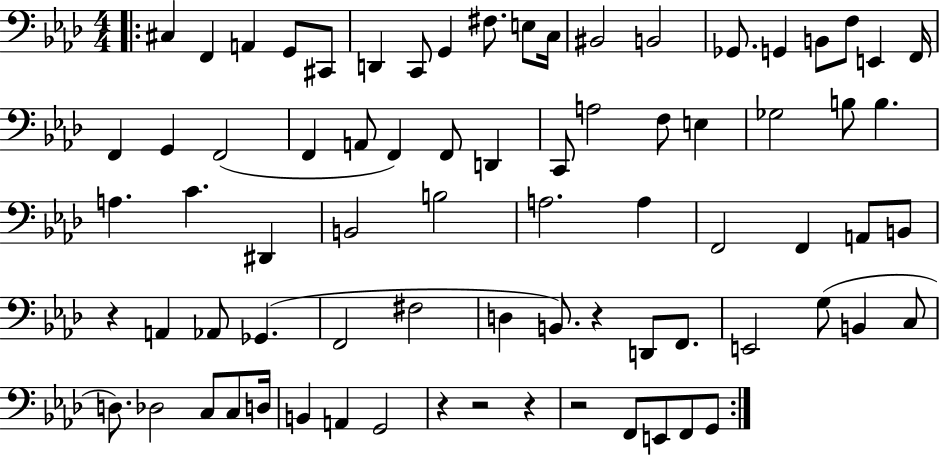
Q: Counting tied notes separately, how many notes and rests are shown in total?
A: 76